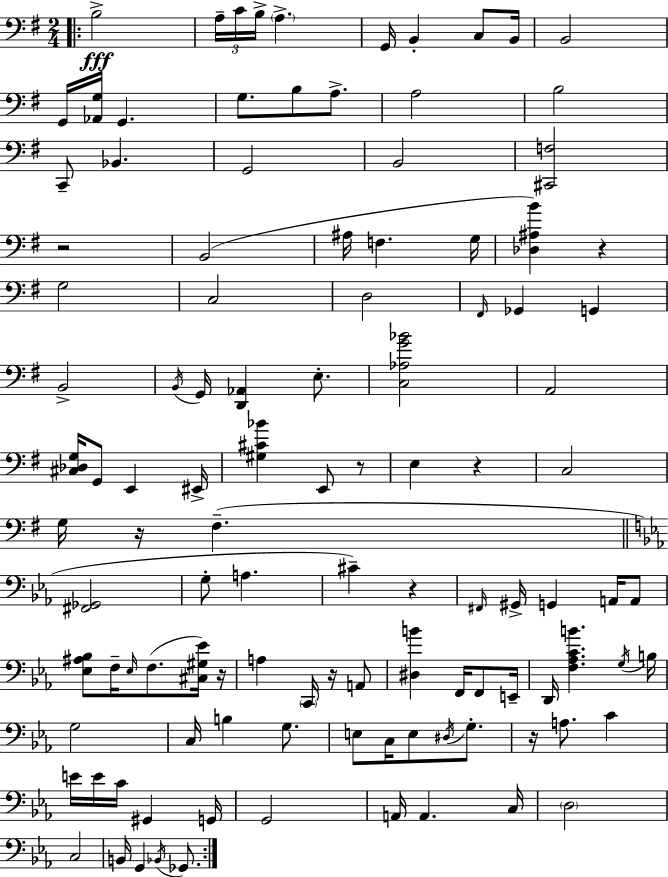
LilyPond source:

{
  \clef bass
  \numericTimeSignature
  \time 2/4
  \key g \major
  \repeat volta 2 { \bar ".|:" b2->\fff | \tuplet 3/2 { a16-- c'16 b16-> } \parenthesize a4.-> | g,16 b,4-. c8 b,16 | b,2 | \break g,16 <aes, g>16 g,4. | g8. b8 a8.-> | a2 | b2 | \break c,8-- bes,4. | g,2 | b,2 | <cis, f>2 | \break r2 | b,2( | ais16 f4. g16 | <des ais b'>4) r4 | \break g2 | c2 | d2 | \grace { fis,16 } ges,4 g,4 | \break b,2-> | \acciaccatura { b,16 } g,16 <d, aes,>4 e8.-. | <c aes g' bes'>2 | a,2 | \break <cis des g>16 g,8 e,4 eis,16-> | <gis cis' bes'>4 e,8 r8 | e4 r4 | c2 | \break g16 r16 fis4.--( | \bar "||" \break \key ees \major <fis, ges,>2 | g8-. a4. | cis'4--) r4 | \grace { fis,16 } gis,16-> g,4 a,16 a,8 | \break <ees ais bes>8 f16-- \grace { ees16 }( f8. <cis gis ees'>16) r16 | a4 \parenthesize c,16 r16 a,8 | <dis b'>4 f,16 f,8 e,16-- | d,16 <f aes c' b'>4. \acciaccatura { g16 } b16 | \break g2 | c16 b4 g8. | e8 c16 e8 \acciaccatura { dis16 } g8.-. | r16 a8. c'4 | \break e'16 e'16 c'16 gis,4 g,16 | g,2 | a,16 a,4. c16 | \parenthesize d2 | \break c2 | b,16 g,4 \acciaccatura { bes,16 } ges,8. | }
}